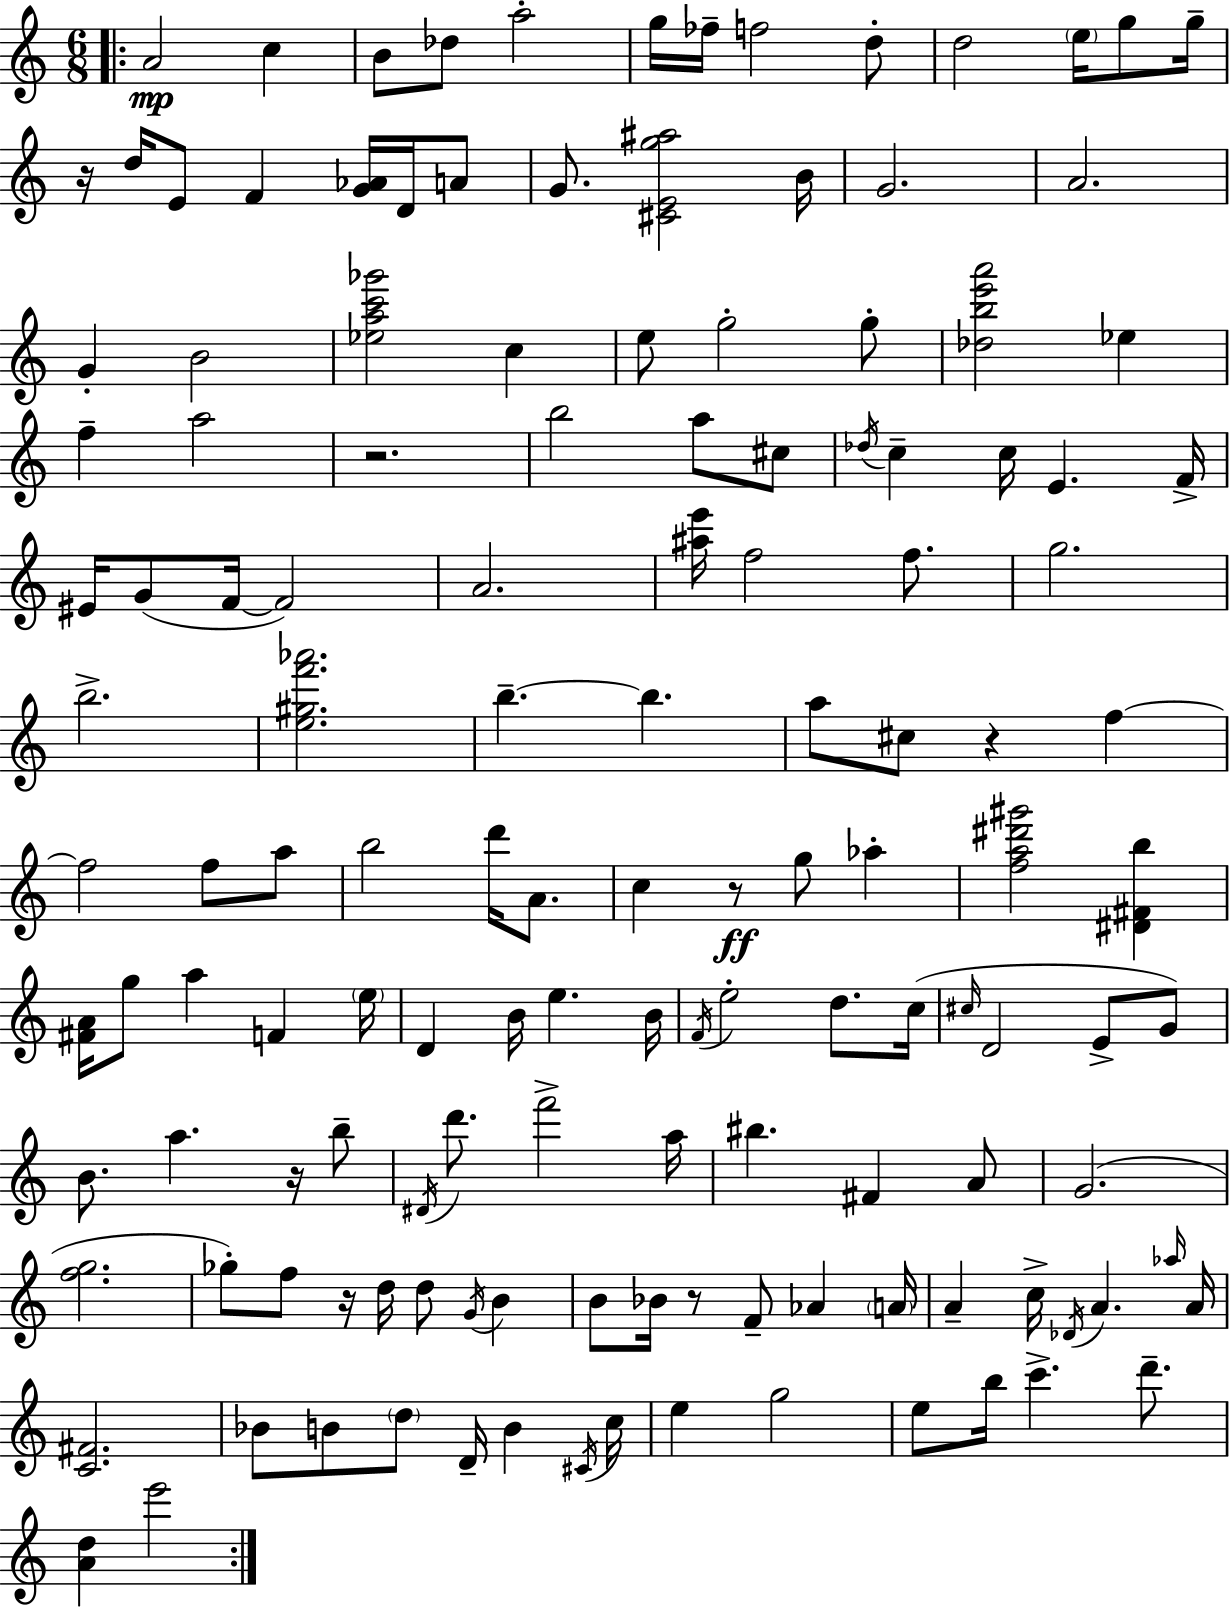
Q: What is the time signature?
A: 6/8